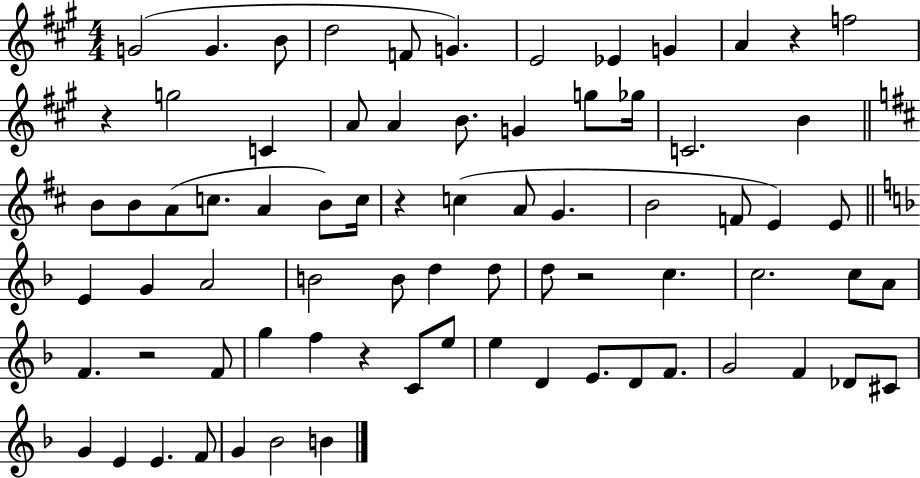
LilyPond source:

{
  \clef treble
  \numericTimeSignature
  \time 4/4
  \key a \major
  g'2( g'4. b'8 | d''2 f'8 g'4.) | e'2 ees'4 g'4 | a'4 r4 f''2 | \break r4 g''2 c'4 | a'8 a'4 b'8. g'4 g''8 ges''16 | c'2. b'4 | \bar "||" \break \key d \major b'8 b'8 a'8( c''8. a'4 b'8) c''16 | r4 c''4( a'8 g'4. | b'2 f'8 e'4) e'8 | \bar "||" \break \key f \major e'4 g'4 a'2 | b'2 b'8 d''4 d''8 | d''8 r2 c''4. | c''2. c''8 a'8 | \break f'4. r2 f'8 | g''4 f''4 r4 c'8 e''8 | e''4 d'4 e'8. d'8 f'8. | g'2 f'4 des'8 cis'8 | \break g'4 e'4 e'4. f'8 | g'4 bes'2 b'4 | \bar "|."
}